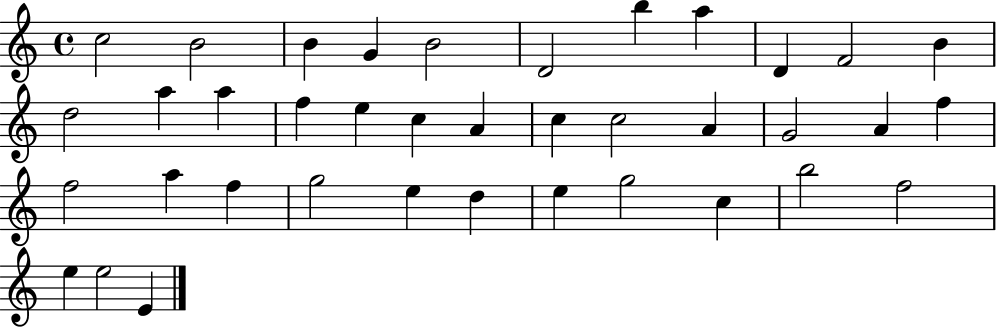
{
  \clef treble
  \time 4/4
  \defaultTimeSignature
  \key c \major
  c''2 b'2 | b'4 g'4 b'2 | d'2 b''4 a''4 | d'4 f'2 b'4 | \break d''2 a''4 a''4 | f''4 e''4 c''4 a'4 | c''4 c''2 a'4 | g'2 a'4 f''4 | \break f''2 a''4 f''4 | g''2 e''4 d''4 | e''4 g''2 c''4 | b''2 f''2 | \break e''4 e''2 e'4 | \bar "|."
}